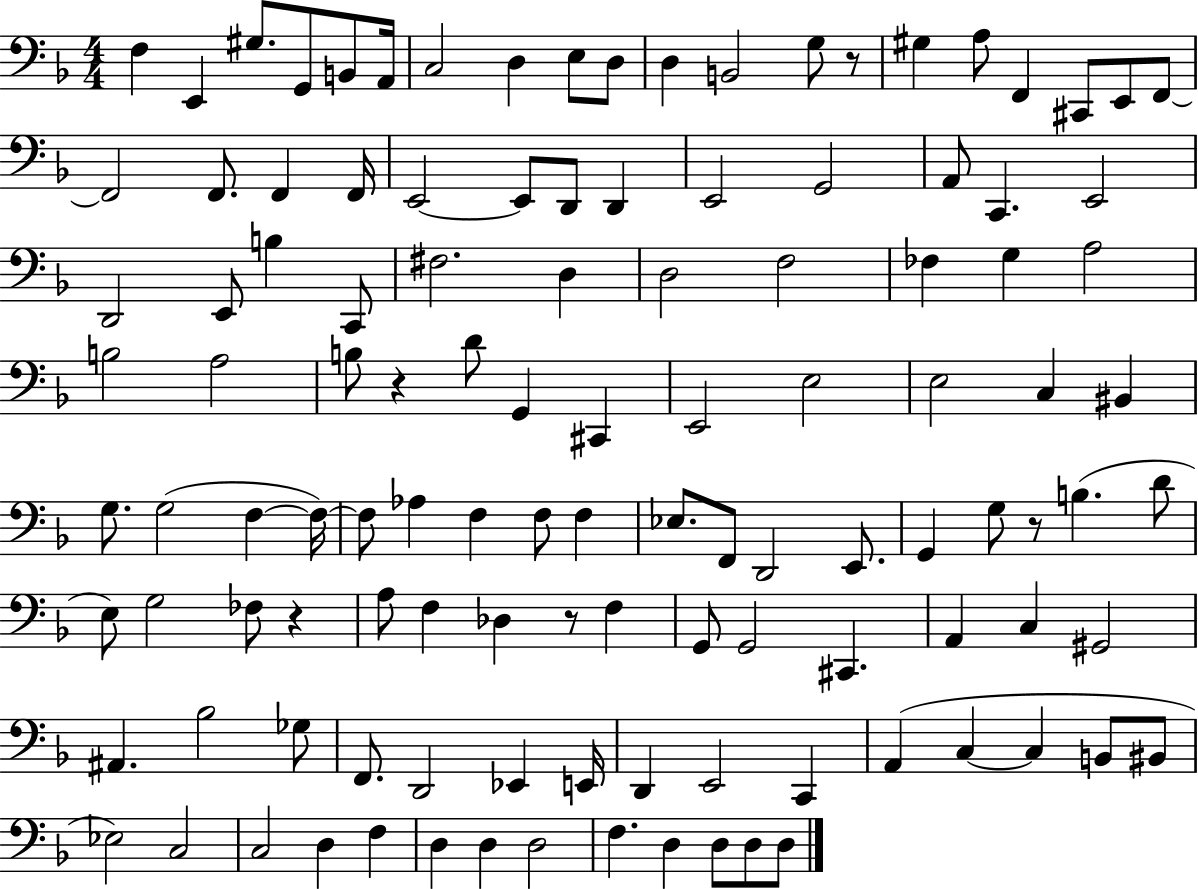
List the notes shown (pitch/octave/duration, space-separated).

F3/q E2/q G#3/e. G2/e B2/e A2/s C3/h D3/q E3/e D3/e D3/q B2/h G3/e R/e G#3/q A3/e F2/q C#2/e E2/e F2/e F2/h F2/e. F2/q F2/s E2/h E2/e D2/e D2/q E2/h G2/h A2/e C2/q. E2/h D2/h E2/e B3/q C2/e F#3/h. D3/q D3/h F3/h Fb3/q G3/q A3/h B3/h A3/h B3/e R/q D4/e G2/q C#2/q E2/h E3/h E3/h C3/q B#2/q G3/e. G3/h F3/q F3/s F3/e Ab3/q F3/q F3/e F3/q Eb3/e. F2/e D2/h E2/e. G2/q G3/e R/e B3/q. D4/e E3/e G3/h Fb3/e R/q A3/e F3/q Db3/q R/e F3/q G2/e G2/h C#2/q. A2/q C3/q G#2/h A#2/q. Bb3/h Gb3/e F2/e. D2/h Eb2/q E2/s D2/q E2/h C2/q A2/q C3/q C3/q B2/e B#2/e Eb3/h C3/h C3/h D3/q F3/q D3/q D3/q D3/h F3/q. D3/q D3/e D3/e D3/e